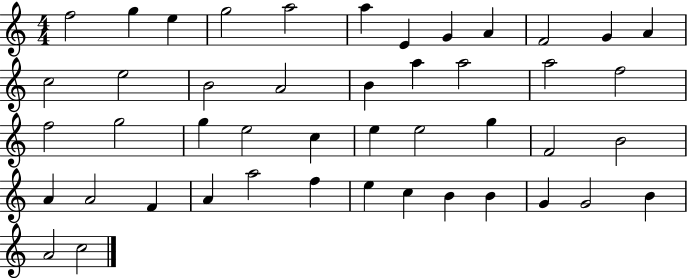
X:1
T:
M:4/4
L:1/8
K:C
f4 g2 e2 | g4 a4 | a2 E2 G2 A2 | F4 G2 A2 |
c4 e4 | B4 A4 | B2 a2 a4 | a4 f4 |
f4 g4 | g2 e4 c2 | e2 e4 g2 | F4 B4 |
A2 A4 F2 | A2 a4 f2 | e2 c2 B2 B2 | G2 G4 B2 |
A4 c4 |]